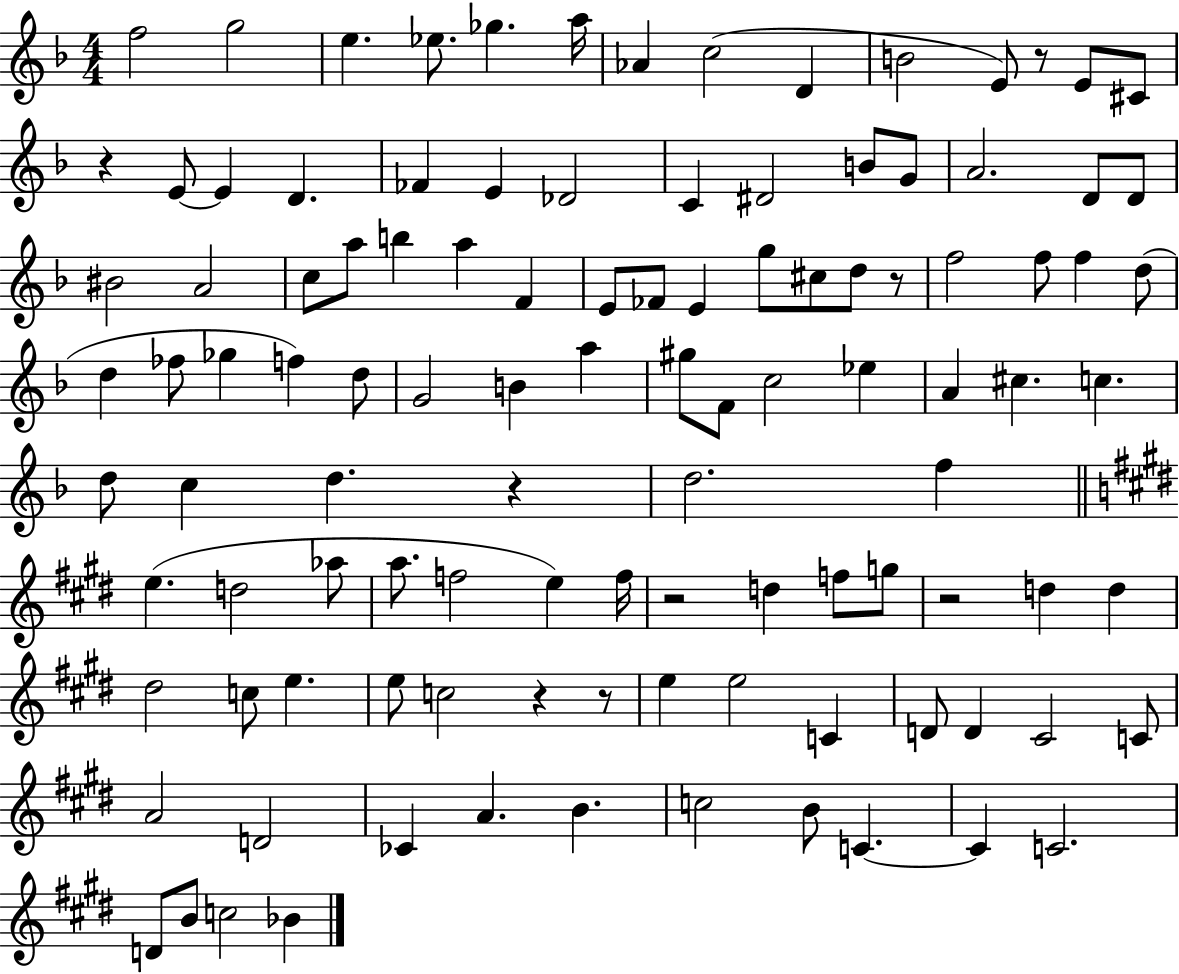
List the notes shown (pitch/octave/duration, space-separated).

F5/h G5/h E5/q. Eb5/e. Gb5/q. A5/s Ab4/q C5/h D4/q B4/h E4/e R/e E4/e C#4/e R/q E4/e E4/q D4/q. Fb4/q E4/q Db4/h C4/q D#4/h B4/e G4/e A4/h. D4/e D4/e B#4/h A4/h C5/e A5/e B5/q A5/q F4/q E4/e Fb4/e E4/q G5/e C#5/e D5/e R/e F5/h F5/e F5/q D5/e D5/q Fb5/e Gb5/q F5/q D5/e G4/h B4/q A5/q G#5/e F4/e C5/h Eb5/q A4/q C#5/q. C5/q. D5/e C5/q D5/q. R/q D5/h. F5/q E5/q. D5/h Ab5/e A5/e. F5/h E5/q F5/s R/h D5/q F5/e G5/e R/h D5/q D5/q D#5/h C5/e E5/q. E5/e C5/h R/q R/e E5/q E5/h C4/q D4/e D4/q C#4/h C4/e A4/h D4/h Cb4/q A4/q. B4/q. C5/h B4/e C4/q. C4/q C4/h. D4/e B4/e C5/h Bb4/q